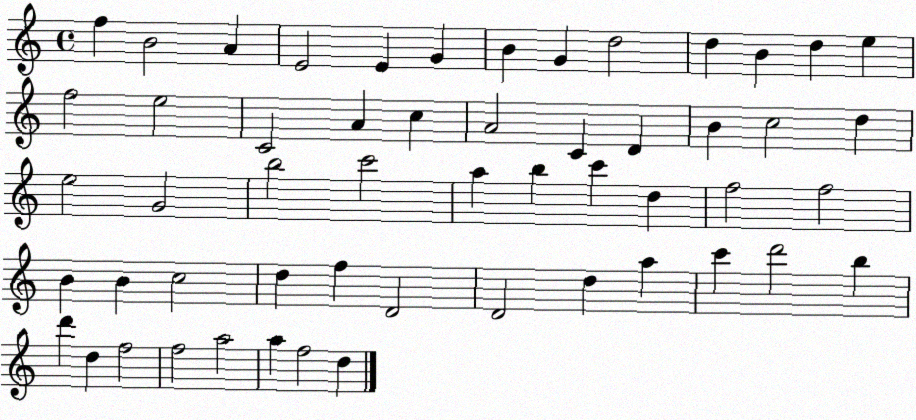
X:1
T:
M:C
L:1/8
K:C
f2 B4 A2 | E4 E2 G2 | B2 G2 d4 | d2 B2 d2 e2 |
f4 e4 | C4 A2 c2 | A4 C2 D2 | B2 c4 d2 |
e4 G4 | b4 c'4 | a2 b2 c'2 d2 | f4 f4 |
B2 B2 c4 | d2 f2 D4 | D4 d2 a2 | c'2 d'4 b2 |
d'2 d2 f4 | f4 a4 | a2 f4 d2 |]